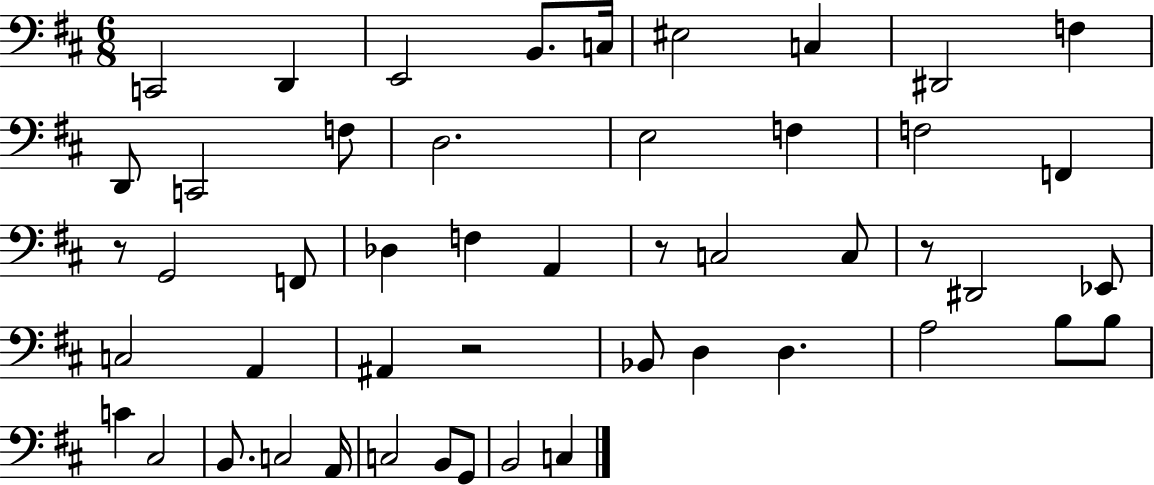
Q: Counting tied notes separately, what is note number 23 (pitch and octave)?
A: C3